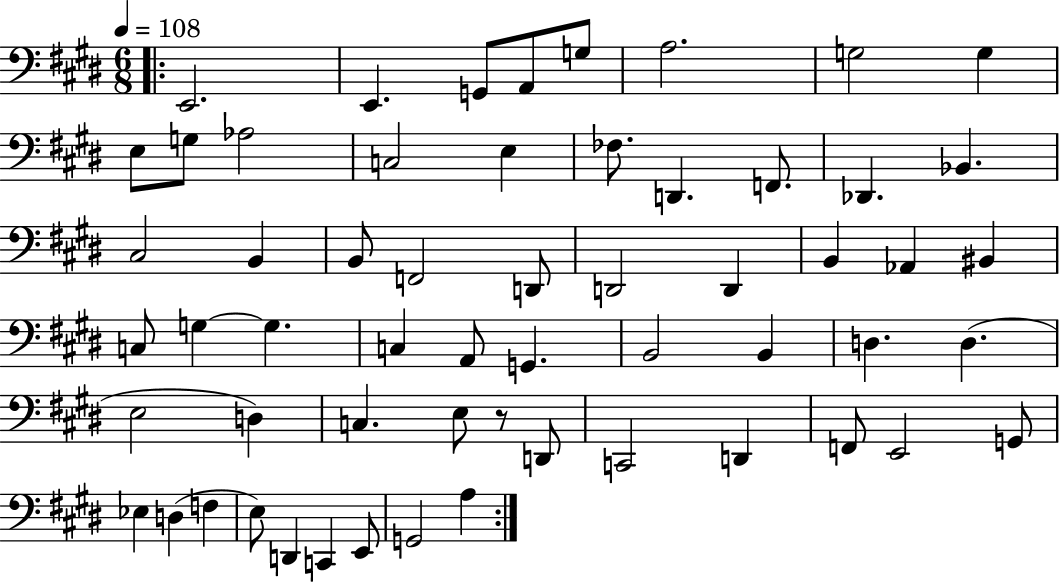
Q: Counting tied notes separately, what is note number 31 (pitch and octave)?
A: G3